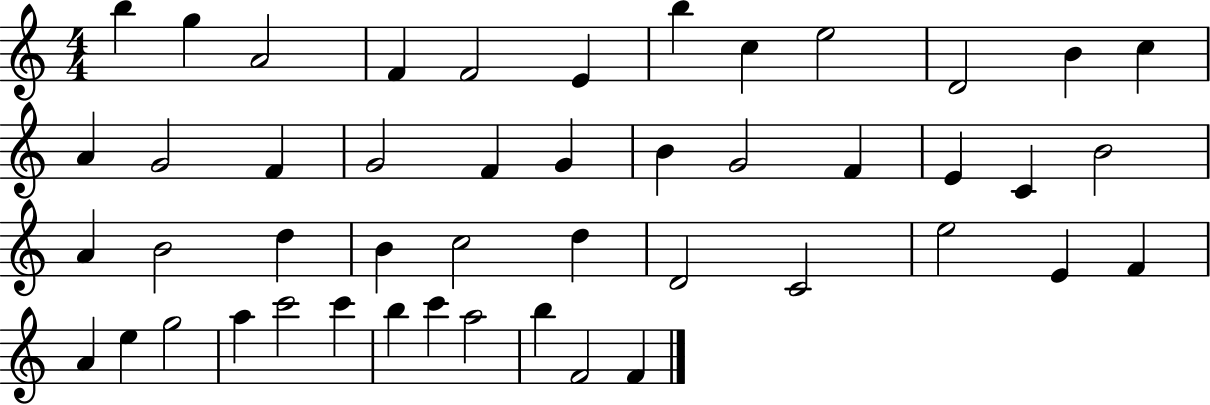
{
  \clef treble
  \numericTimeSignature
  \time 4/4
  \key c \major
  b''4 g''4 a'2 | f'4 f'2 e'4 | b''4 c''4 e''2 | d'2 b'4 c''4 | \break a'4 g'2 f'4 | g'2 f'4 g'4 | b'4 g'2 f'4 | e'4 c'4 b'2 | \break a'4 b'2 d''4 | b'4 c''2 d''4 | d'2 c'2 | e''2 e'4 f'4 | \break a'4 e''4 g''2 | a''4 c'''2 c'''4 | b''4 c'''4 a''2 | b''4 f'2 f'4 | \break \bar "|."
}